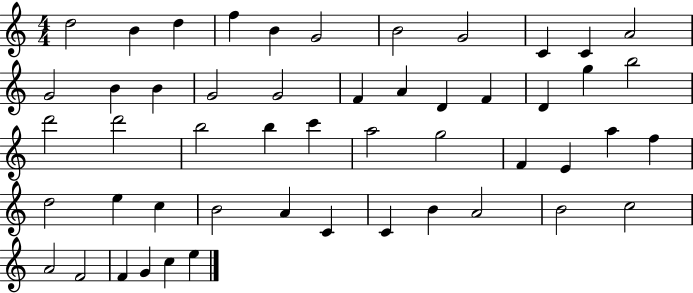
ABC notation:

X:1
T:
M:4/4
L:1/8
K:C
d4 B2 d2 | f2 B2 G4 | B4 G4 | C2 C2 A4 |
G4 B2 B2 | G4 G4 | F2 A2 D2 F2 | D2 g2 b4 |
d'4 d'4 | b4 b2 c'2 | a4 g4 | F2 E2 a2 f2 |
d4 e2 c2 | B4 A2 C2 | C2 B2 A4 | B4 c4 |
A4 F4 | F2 G2 c2 e2 |]